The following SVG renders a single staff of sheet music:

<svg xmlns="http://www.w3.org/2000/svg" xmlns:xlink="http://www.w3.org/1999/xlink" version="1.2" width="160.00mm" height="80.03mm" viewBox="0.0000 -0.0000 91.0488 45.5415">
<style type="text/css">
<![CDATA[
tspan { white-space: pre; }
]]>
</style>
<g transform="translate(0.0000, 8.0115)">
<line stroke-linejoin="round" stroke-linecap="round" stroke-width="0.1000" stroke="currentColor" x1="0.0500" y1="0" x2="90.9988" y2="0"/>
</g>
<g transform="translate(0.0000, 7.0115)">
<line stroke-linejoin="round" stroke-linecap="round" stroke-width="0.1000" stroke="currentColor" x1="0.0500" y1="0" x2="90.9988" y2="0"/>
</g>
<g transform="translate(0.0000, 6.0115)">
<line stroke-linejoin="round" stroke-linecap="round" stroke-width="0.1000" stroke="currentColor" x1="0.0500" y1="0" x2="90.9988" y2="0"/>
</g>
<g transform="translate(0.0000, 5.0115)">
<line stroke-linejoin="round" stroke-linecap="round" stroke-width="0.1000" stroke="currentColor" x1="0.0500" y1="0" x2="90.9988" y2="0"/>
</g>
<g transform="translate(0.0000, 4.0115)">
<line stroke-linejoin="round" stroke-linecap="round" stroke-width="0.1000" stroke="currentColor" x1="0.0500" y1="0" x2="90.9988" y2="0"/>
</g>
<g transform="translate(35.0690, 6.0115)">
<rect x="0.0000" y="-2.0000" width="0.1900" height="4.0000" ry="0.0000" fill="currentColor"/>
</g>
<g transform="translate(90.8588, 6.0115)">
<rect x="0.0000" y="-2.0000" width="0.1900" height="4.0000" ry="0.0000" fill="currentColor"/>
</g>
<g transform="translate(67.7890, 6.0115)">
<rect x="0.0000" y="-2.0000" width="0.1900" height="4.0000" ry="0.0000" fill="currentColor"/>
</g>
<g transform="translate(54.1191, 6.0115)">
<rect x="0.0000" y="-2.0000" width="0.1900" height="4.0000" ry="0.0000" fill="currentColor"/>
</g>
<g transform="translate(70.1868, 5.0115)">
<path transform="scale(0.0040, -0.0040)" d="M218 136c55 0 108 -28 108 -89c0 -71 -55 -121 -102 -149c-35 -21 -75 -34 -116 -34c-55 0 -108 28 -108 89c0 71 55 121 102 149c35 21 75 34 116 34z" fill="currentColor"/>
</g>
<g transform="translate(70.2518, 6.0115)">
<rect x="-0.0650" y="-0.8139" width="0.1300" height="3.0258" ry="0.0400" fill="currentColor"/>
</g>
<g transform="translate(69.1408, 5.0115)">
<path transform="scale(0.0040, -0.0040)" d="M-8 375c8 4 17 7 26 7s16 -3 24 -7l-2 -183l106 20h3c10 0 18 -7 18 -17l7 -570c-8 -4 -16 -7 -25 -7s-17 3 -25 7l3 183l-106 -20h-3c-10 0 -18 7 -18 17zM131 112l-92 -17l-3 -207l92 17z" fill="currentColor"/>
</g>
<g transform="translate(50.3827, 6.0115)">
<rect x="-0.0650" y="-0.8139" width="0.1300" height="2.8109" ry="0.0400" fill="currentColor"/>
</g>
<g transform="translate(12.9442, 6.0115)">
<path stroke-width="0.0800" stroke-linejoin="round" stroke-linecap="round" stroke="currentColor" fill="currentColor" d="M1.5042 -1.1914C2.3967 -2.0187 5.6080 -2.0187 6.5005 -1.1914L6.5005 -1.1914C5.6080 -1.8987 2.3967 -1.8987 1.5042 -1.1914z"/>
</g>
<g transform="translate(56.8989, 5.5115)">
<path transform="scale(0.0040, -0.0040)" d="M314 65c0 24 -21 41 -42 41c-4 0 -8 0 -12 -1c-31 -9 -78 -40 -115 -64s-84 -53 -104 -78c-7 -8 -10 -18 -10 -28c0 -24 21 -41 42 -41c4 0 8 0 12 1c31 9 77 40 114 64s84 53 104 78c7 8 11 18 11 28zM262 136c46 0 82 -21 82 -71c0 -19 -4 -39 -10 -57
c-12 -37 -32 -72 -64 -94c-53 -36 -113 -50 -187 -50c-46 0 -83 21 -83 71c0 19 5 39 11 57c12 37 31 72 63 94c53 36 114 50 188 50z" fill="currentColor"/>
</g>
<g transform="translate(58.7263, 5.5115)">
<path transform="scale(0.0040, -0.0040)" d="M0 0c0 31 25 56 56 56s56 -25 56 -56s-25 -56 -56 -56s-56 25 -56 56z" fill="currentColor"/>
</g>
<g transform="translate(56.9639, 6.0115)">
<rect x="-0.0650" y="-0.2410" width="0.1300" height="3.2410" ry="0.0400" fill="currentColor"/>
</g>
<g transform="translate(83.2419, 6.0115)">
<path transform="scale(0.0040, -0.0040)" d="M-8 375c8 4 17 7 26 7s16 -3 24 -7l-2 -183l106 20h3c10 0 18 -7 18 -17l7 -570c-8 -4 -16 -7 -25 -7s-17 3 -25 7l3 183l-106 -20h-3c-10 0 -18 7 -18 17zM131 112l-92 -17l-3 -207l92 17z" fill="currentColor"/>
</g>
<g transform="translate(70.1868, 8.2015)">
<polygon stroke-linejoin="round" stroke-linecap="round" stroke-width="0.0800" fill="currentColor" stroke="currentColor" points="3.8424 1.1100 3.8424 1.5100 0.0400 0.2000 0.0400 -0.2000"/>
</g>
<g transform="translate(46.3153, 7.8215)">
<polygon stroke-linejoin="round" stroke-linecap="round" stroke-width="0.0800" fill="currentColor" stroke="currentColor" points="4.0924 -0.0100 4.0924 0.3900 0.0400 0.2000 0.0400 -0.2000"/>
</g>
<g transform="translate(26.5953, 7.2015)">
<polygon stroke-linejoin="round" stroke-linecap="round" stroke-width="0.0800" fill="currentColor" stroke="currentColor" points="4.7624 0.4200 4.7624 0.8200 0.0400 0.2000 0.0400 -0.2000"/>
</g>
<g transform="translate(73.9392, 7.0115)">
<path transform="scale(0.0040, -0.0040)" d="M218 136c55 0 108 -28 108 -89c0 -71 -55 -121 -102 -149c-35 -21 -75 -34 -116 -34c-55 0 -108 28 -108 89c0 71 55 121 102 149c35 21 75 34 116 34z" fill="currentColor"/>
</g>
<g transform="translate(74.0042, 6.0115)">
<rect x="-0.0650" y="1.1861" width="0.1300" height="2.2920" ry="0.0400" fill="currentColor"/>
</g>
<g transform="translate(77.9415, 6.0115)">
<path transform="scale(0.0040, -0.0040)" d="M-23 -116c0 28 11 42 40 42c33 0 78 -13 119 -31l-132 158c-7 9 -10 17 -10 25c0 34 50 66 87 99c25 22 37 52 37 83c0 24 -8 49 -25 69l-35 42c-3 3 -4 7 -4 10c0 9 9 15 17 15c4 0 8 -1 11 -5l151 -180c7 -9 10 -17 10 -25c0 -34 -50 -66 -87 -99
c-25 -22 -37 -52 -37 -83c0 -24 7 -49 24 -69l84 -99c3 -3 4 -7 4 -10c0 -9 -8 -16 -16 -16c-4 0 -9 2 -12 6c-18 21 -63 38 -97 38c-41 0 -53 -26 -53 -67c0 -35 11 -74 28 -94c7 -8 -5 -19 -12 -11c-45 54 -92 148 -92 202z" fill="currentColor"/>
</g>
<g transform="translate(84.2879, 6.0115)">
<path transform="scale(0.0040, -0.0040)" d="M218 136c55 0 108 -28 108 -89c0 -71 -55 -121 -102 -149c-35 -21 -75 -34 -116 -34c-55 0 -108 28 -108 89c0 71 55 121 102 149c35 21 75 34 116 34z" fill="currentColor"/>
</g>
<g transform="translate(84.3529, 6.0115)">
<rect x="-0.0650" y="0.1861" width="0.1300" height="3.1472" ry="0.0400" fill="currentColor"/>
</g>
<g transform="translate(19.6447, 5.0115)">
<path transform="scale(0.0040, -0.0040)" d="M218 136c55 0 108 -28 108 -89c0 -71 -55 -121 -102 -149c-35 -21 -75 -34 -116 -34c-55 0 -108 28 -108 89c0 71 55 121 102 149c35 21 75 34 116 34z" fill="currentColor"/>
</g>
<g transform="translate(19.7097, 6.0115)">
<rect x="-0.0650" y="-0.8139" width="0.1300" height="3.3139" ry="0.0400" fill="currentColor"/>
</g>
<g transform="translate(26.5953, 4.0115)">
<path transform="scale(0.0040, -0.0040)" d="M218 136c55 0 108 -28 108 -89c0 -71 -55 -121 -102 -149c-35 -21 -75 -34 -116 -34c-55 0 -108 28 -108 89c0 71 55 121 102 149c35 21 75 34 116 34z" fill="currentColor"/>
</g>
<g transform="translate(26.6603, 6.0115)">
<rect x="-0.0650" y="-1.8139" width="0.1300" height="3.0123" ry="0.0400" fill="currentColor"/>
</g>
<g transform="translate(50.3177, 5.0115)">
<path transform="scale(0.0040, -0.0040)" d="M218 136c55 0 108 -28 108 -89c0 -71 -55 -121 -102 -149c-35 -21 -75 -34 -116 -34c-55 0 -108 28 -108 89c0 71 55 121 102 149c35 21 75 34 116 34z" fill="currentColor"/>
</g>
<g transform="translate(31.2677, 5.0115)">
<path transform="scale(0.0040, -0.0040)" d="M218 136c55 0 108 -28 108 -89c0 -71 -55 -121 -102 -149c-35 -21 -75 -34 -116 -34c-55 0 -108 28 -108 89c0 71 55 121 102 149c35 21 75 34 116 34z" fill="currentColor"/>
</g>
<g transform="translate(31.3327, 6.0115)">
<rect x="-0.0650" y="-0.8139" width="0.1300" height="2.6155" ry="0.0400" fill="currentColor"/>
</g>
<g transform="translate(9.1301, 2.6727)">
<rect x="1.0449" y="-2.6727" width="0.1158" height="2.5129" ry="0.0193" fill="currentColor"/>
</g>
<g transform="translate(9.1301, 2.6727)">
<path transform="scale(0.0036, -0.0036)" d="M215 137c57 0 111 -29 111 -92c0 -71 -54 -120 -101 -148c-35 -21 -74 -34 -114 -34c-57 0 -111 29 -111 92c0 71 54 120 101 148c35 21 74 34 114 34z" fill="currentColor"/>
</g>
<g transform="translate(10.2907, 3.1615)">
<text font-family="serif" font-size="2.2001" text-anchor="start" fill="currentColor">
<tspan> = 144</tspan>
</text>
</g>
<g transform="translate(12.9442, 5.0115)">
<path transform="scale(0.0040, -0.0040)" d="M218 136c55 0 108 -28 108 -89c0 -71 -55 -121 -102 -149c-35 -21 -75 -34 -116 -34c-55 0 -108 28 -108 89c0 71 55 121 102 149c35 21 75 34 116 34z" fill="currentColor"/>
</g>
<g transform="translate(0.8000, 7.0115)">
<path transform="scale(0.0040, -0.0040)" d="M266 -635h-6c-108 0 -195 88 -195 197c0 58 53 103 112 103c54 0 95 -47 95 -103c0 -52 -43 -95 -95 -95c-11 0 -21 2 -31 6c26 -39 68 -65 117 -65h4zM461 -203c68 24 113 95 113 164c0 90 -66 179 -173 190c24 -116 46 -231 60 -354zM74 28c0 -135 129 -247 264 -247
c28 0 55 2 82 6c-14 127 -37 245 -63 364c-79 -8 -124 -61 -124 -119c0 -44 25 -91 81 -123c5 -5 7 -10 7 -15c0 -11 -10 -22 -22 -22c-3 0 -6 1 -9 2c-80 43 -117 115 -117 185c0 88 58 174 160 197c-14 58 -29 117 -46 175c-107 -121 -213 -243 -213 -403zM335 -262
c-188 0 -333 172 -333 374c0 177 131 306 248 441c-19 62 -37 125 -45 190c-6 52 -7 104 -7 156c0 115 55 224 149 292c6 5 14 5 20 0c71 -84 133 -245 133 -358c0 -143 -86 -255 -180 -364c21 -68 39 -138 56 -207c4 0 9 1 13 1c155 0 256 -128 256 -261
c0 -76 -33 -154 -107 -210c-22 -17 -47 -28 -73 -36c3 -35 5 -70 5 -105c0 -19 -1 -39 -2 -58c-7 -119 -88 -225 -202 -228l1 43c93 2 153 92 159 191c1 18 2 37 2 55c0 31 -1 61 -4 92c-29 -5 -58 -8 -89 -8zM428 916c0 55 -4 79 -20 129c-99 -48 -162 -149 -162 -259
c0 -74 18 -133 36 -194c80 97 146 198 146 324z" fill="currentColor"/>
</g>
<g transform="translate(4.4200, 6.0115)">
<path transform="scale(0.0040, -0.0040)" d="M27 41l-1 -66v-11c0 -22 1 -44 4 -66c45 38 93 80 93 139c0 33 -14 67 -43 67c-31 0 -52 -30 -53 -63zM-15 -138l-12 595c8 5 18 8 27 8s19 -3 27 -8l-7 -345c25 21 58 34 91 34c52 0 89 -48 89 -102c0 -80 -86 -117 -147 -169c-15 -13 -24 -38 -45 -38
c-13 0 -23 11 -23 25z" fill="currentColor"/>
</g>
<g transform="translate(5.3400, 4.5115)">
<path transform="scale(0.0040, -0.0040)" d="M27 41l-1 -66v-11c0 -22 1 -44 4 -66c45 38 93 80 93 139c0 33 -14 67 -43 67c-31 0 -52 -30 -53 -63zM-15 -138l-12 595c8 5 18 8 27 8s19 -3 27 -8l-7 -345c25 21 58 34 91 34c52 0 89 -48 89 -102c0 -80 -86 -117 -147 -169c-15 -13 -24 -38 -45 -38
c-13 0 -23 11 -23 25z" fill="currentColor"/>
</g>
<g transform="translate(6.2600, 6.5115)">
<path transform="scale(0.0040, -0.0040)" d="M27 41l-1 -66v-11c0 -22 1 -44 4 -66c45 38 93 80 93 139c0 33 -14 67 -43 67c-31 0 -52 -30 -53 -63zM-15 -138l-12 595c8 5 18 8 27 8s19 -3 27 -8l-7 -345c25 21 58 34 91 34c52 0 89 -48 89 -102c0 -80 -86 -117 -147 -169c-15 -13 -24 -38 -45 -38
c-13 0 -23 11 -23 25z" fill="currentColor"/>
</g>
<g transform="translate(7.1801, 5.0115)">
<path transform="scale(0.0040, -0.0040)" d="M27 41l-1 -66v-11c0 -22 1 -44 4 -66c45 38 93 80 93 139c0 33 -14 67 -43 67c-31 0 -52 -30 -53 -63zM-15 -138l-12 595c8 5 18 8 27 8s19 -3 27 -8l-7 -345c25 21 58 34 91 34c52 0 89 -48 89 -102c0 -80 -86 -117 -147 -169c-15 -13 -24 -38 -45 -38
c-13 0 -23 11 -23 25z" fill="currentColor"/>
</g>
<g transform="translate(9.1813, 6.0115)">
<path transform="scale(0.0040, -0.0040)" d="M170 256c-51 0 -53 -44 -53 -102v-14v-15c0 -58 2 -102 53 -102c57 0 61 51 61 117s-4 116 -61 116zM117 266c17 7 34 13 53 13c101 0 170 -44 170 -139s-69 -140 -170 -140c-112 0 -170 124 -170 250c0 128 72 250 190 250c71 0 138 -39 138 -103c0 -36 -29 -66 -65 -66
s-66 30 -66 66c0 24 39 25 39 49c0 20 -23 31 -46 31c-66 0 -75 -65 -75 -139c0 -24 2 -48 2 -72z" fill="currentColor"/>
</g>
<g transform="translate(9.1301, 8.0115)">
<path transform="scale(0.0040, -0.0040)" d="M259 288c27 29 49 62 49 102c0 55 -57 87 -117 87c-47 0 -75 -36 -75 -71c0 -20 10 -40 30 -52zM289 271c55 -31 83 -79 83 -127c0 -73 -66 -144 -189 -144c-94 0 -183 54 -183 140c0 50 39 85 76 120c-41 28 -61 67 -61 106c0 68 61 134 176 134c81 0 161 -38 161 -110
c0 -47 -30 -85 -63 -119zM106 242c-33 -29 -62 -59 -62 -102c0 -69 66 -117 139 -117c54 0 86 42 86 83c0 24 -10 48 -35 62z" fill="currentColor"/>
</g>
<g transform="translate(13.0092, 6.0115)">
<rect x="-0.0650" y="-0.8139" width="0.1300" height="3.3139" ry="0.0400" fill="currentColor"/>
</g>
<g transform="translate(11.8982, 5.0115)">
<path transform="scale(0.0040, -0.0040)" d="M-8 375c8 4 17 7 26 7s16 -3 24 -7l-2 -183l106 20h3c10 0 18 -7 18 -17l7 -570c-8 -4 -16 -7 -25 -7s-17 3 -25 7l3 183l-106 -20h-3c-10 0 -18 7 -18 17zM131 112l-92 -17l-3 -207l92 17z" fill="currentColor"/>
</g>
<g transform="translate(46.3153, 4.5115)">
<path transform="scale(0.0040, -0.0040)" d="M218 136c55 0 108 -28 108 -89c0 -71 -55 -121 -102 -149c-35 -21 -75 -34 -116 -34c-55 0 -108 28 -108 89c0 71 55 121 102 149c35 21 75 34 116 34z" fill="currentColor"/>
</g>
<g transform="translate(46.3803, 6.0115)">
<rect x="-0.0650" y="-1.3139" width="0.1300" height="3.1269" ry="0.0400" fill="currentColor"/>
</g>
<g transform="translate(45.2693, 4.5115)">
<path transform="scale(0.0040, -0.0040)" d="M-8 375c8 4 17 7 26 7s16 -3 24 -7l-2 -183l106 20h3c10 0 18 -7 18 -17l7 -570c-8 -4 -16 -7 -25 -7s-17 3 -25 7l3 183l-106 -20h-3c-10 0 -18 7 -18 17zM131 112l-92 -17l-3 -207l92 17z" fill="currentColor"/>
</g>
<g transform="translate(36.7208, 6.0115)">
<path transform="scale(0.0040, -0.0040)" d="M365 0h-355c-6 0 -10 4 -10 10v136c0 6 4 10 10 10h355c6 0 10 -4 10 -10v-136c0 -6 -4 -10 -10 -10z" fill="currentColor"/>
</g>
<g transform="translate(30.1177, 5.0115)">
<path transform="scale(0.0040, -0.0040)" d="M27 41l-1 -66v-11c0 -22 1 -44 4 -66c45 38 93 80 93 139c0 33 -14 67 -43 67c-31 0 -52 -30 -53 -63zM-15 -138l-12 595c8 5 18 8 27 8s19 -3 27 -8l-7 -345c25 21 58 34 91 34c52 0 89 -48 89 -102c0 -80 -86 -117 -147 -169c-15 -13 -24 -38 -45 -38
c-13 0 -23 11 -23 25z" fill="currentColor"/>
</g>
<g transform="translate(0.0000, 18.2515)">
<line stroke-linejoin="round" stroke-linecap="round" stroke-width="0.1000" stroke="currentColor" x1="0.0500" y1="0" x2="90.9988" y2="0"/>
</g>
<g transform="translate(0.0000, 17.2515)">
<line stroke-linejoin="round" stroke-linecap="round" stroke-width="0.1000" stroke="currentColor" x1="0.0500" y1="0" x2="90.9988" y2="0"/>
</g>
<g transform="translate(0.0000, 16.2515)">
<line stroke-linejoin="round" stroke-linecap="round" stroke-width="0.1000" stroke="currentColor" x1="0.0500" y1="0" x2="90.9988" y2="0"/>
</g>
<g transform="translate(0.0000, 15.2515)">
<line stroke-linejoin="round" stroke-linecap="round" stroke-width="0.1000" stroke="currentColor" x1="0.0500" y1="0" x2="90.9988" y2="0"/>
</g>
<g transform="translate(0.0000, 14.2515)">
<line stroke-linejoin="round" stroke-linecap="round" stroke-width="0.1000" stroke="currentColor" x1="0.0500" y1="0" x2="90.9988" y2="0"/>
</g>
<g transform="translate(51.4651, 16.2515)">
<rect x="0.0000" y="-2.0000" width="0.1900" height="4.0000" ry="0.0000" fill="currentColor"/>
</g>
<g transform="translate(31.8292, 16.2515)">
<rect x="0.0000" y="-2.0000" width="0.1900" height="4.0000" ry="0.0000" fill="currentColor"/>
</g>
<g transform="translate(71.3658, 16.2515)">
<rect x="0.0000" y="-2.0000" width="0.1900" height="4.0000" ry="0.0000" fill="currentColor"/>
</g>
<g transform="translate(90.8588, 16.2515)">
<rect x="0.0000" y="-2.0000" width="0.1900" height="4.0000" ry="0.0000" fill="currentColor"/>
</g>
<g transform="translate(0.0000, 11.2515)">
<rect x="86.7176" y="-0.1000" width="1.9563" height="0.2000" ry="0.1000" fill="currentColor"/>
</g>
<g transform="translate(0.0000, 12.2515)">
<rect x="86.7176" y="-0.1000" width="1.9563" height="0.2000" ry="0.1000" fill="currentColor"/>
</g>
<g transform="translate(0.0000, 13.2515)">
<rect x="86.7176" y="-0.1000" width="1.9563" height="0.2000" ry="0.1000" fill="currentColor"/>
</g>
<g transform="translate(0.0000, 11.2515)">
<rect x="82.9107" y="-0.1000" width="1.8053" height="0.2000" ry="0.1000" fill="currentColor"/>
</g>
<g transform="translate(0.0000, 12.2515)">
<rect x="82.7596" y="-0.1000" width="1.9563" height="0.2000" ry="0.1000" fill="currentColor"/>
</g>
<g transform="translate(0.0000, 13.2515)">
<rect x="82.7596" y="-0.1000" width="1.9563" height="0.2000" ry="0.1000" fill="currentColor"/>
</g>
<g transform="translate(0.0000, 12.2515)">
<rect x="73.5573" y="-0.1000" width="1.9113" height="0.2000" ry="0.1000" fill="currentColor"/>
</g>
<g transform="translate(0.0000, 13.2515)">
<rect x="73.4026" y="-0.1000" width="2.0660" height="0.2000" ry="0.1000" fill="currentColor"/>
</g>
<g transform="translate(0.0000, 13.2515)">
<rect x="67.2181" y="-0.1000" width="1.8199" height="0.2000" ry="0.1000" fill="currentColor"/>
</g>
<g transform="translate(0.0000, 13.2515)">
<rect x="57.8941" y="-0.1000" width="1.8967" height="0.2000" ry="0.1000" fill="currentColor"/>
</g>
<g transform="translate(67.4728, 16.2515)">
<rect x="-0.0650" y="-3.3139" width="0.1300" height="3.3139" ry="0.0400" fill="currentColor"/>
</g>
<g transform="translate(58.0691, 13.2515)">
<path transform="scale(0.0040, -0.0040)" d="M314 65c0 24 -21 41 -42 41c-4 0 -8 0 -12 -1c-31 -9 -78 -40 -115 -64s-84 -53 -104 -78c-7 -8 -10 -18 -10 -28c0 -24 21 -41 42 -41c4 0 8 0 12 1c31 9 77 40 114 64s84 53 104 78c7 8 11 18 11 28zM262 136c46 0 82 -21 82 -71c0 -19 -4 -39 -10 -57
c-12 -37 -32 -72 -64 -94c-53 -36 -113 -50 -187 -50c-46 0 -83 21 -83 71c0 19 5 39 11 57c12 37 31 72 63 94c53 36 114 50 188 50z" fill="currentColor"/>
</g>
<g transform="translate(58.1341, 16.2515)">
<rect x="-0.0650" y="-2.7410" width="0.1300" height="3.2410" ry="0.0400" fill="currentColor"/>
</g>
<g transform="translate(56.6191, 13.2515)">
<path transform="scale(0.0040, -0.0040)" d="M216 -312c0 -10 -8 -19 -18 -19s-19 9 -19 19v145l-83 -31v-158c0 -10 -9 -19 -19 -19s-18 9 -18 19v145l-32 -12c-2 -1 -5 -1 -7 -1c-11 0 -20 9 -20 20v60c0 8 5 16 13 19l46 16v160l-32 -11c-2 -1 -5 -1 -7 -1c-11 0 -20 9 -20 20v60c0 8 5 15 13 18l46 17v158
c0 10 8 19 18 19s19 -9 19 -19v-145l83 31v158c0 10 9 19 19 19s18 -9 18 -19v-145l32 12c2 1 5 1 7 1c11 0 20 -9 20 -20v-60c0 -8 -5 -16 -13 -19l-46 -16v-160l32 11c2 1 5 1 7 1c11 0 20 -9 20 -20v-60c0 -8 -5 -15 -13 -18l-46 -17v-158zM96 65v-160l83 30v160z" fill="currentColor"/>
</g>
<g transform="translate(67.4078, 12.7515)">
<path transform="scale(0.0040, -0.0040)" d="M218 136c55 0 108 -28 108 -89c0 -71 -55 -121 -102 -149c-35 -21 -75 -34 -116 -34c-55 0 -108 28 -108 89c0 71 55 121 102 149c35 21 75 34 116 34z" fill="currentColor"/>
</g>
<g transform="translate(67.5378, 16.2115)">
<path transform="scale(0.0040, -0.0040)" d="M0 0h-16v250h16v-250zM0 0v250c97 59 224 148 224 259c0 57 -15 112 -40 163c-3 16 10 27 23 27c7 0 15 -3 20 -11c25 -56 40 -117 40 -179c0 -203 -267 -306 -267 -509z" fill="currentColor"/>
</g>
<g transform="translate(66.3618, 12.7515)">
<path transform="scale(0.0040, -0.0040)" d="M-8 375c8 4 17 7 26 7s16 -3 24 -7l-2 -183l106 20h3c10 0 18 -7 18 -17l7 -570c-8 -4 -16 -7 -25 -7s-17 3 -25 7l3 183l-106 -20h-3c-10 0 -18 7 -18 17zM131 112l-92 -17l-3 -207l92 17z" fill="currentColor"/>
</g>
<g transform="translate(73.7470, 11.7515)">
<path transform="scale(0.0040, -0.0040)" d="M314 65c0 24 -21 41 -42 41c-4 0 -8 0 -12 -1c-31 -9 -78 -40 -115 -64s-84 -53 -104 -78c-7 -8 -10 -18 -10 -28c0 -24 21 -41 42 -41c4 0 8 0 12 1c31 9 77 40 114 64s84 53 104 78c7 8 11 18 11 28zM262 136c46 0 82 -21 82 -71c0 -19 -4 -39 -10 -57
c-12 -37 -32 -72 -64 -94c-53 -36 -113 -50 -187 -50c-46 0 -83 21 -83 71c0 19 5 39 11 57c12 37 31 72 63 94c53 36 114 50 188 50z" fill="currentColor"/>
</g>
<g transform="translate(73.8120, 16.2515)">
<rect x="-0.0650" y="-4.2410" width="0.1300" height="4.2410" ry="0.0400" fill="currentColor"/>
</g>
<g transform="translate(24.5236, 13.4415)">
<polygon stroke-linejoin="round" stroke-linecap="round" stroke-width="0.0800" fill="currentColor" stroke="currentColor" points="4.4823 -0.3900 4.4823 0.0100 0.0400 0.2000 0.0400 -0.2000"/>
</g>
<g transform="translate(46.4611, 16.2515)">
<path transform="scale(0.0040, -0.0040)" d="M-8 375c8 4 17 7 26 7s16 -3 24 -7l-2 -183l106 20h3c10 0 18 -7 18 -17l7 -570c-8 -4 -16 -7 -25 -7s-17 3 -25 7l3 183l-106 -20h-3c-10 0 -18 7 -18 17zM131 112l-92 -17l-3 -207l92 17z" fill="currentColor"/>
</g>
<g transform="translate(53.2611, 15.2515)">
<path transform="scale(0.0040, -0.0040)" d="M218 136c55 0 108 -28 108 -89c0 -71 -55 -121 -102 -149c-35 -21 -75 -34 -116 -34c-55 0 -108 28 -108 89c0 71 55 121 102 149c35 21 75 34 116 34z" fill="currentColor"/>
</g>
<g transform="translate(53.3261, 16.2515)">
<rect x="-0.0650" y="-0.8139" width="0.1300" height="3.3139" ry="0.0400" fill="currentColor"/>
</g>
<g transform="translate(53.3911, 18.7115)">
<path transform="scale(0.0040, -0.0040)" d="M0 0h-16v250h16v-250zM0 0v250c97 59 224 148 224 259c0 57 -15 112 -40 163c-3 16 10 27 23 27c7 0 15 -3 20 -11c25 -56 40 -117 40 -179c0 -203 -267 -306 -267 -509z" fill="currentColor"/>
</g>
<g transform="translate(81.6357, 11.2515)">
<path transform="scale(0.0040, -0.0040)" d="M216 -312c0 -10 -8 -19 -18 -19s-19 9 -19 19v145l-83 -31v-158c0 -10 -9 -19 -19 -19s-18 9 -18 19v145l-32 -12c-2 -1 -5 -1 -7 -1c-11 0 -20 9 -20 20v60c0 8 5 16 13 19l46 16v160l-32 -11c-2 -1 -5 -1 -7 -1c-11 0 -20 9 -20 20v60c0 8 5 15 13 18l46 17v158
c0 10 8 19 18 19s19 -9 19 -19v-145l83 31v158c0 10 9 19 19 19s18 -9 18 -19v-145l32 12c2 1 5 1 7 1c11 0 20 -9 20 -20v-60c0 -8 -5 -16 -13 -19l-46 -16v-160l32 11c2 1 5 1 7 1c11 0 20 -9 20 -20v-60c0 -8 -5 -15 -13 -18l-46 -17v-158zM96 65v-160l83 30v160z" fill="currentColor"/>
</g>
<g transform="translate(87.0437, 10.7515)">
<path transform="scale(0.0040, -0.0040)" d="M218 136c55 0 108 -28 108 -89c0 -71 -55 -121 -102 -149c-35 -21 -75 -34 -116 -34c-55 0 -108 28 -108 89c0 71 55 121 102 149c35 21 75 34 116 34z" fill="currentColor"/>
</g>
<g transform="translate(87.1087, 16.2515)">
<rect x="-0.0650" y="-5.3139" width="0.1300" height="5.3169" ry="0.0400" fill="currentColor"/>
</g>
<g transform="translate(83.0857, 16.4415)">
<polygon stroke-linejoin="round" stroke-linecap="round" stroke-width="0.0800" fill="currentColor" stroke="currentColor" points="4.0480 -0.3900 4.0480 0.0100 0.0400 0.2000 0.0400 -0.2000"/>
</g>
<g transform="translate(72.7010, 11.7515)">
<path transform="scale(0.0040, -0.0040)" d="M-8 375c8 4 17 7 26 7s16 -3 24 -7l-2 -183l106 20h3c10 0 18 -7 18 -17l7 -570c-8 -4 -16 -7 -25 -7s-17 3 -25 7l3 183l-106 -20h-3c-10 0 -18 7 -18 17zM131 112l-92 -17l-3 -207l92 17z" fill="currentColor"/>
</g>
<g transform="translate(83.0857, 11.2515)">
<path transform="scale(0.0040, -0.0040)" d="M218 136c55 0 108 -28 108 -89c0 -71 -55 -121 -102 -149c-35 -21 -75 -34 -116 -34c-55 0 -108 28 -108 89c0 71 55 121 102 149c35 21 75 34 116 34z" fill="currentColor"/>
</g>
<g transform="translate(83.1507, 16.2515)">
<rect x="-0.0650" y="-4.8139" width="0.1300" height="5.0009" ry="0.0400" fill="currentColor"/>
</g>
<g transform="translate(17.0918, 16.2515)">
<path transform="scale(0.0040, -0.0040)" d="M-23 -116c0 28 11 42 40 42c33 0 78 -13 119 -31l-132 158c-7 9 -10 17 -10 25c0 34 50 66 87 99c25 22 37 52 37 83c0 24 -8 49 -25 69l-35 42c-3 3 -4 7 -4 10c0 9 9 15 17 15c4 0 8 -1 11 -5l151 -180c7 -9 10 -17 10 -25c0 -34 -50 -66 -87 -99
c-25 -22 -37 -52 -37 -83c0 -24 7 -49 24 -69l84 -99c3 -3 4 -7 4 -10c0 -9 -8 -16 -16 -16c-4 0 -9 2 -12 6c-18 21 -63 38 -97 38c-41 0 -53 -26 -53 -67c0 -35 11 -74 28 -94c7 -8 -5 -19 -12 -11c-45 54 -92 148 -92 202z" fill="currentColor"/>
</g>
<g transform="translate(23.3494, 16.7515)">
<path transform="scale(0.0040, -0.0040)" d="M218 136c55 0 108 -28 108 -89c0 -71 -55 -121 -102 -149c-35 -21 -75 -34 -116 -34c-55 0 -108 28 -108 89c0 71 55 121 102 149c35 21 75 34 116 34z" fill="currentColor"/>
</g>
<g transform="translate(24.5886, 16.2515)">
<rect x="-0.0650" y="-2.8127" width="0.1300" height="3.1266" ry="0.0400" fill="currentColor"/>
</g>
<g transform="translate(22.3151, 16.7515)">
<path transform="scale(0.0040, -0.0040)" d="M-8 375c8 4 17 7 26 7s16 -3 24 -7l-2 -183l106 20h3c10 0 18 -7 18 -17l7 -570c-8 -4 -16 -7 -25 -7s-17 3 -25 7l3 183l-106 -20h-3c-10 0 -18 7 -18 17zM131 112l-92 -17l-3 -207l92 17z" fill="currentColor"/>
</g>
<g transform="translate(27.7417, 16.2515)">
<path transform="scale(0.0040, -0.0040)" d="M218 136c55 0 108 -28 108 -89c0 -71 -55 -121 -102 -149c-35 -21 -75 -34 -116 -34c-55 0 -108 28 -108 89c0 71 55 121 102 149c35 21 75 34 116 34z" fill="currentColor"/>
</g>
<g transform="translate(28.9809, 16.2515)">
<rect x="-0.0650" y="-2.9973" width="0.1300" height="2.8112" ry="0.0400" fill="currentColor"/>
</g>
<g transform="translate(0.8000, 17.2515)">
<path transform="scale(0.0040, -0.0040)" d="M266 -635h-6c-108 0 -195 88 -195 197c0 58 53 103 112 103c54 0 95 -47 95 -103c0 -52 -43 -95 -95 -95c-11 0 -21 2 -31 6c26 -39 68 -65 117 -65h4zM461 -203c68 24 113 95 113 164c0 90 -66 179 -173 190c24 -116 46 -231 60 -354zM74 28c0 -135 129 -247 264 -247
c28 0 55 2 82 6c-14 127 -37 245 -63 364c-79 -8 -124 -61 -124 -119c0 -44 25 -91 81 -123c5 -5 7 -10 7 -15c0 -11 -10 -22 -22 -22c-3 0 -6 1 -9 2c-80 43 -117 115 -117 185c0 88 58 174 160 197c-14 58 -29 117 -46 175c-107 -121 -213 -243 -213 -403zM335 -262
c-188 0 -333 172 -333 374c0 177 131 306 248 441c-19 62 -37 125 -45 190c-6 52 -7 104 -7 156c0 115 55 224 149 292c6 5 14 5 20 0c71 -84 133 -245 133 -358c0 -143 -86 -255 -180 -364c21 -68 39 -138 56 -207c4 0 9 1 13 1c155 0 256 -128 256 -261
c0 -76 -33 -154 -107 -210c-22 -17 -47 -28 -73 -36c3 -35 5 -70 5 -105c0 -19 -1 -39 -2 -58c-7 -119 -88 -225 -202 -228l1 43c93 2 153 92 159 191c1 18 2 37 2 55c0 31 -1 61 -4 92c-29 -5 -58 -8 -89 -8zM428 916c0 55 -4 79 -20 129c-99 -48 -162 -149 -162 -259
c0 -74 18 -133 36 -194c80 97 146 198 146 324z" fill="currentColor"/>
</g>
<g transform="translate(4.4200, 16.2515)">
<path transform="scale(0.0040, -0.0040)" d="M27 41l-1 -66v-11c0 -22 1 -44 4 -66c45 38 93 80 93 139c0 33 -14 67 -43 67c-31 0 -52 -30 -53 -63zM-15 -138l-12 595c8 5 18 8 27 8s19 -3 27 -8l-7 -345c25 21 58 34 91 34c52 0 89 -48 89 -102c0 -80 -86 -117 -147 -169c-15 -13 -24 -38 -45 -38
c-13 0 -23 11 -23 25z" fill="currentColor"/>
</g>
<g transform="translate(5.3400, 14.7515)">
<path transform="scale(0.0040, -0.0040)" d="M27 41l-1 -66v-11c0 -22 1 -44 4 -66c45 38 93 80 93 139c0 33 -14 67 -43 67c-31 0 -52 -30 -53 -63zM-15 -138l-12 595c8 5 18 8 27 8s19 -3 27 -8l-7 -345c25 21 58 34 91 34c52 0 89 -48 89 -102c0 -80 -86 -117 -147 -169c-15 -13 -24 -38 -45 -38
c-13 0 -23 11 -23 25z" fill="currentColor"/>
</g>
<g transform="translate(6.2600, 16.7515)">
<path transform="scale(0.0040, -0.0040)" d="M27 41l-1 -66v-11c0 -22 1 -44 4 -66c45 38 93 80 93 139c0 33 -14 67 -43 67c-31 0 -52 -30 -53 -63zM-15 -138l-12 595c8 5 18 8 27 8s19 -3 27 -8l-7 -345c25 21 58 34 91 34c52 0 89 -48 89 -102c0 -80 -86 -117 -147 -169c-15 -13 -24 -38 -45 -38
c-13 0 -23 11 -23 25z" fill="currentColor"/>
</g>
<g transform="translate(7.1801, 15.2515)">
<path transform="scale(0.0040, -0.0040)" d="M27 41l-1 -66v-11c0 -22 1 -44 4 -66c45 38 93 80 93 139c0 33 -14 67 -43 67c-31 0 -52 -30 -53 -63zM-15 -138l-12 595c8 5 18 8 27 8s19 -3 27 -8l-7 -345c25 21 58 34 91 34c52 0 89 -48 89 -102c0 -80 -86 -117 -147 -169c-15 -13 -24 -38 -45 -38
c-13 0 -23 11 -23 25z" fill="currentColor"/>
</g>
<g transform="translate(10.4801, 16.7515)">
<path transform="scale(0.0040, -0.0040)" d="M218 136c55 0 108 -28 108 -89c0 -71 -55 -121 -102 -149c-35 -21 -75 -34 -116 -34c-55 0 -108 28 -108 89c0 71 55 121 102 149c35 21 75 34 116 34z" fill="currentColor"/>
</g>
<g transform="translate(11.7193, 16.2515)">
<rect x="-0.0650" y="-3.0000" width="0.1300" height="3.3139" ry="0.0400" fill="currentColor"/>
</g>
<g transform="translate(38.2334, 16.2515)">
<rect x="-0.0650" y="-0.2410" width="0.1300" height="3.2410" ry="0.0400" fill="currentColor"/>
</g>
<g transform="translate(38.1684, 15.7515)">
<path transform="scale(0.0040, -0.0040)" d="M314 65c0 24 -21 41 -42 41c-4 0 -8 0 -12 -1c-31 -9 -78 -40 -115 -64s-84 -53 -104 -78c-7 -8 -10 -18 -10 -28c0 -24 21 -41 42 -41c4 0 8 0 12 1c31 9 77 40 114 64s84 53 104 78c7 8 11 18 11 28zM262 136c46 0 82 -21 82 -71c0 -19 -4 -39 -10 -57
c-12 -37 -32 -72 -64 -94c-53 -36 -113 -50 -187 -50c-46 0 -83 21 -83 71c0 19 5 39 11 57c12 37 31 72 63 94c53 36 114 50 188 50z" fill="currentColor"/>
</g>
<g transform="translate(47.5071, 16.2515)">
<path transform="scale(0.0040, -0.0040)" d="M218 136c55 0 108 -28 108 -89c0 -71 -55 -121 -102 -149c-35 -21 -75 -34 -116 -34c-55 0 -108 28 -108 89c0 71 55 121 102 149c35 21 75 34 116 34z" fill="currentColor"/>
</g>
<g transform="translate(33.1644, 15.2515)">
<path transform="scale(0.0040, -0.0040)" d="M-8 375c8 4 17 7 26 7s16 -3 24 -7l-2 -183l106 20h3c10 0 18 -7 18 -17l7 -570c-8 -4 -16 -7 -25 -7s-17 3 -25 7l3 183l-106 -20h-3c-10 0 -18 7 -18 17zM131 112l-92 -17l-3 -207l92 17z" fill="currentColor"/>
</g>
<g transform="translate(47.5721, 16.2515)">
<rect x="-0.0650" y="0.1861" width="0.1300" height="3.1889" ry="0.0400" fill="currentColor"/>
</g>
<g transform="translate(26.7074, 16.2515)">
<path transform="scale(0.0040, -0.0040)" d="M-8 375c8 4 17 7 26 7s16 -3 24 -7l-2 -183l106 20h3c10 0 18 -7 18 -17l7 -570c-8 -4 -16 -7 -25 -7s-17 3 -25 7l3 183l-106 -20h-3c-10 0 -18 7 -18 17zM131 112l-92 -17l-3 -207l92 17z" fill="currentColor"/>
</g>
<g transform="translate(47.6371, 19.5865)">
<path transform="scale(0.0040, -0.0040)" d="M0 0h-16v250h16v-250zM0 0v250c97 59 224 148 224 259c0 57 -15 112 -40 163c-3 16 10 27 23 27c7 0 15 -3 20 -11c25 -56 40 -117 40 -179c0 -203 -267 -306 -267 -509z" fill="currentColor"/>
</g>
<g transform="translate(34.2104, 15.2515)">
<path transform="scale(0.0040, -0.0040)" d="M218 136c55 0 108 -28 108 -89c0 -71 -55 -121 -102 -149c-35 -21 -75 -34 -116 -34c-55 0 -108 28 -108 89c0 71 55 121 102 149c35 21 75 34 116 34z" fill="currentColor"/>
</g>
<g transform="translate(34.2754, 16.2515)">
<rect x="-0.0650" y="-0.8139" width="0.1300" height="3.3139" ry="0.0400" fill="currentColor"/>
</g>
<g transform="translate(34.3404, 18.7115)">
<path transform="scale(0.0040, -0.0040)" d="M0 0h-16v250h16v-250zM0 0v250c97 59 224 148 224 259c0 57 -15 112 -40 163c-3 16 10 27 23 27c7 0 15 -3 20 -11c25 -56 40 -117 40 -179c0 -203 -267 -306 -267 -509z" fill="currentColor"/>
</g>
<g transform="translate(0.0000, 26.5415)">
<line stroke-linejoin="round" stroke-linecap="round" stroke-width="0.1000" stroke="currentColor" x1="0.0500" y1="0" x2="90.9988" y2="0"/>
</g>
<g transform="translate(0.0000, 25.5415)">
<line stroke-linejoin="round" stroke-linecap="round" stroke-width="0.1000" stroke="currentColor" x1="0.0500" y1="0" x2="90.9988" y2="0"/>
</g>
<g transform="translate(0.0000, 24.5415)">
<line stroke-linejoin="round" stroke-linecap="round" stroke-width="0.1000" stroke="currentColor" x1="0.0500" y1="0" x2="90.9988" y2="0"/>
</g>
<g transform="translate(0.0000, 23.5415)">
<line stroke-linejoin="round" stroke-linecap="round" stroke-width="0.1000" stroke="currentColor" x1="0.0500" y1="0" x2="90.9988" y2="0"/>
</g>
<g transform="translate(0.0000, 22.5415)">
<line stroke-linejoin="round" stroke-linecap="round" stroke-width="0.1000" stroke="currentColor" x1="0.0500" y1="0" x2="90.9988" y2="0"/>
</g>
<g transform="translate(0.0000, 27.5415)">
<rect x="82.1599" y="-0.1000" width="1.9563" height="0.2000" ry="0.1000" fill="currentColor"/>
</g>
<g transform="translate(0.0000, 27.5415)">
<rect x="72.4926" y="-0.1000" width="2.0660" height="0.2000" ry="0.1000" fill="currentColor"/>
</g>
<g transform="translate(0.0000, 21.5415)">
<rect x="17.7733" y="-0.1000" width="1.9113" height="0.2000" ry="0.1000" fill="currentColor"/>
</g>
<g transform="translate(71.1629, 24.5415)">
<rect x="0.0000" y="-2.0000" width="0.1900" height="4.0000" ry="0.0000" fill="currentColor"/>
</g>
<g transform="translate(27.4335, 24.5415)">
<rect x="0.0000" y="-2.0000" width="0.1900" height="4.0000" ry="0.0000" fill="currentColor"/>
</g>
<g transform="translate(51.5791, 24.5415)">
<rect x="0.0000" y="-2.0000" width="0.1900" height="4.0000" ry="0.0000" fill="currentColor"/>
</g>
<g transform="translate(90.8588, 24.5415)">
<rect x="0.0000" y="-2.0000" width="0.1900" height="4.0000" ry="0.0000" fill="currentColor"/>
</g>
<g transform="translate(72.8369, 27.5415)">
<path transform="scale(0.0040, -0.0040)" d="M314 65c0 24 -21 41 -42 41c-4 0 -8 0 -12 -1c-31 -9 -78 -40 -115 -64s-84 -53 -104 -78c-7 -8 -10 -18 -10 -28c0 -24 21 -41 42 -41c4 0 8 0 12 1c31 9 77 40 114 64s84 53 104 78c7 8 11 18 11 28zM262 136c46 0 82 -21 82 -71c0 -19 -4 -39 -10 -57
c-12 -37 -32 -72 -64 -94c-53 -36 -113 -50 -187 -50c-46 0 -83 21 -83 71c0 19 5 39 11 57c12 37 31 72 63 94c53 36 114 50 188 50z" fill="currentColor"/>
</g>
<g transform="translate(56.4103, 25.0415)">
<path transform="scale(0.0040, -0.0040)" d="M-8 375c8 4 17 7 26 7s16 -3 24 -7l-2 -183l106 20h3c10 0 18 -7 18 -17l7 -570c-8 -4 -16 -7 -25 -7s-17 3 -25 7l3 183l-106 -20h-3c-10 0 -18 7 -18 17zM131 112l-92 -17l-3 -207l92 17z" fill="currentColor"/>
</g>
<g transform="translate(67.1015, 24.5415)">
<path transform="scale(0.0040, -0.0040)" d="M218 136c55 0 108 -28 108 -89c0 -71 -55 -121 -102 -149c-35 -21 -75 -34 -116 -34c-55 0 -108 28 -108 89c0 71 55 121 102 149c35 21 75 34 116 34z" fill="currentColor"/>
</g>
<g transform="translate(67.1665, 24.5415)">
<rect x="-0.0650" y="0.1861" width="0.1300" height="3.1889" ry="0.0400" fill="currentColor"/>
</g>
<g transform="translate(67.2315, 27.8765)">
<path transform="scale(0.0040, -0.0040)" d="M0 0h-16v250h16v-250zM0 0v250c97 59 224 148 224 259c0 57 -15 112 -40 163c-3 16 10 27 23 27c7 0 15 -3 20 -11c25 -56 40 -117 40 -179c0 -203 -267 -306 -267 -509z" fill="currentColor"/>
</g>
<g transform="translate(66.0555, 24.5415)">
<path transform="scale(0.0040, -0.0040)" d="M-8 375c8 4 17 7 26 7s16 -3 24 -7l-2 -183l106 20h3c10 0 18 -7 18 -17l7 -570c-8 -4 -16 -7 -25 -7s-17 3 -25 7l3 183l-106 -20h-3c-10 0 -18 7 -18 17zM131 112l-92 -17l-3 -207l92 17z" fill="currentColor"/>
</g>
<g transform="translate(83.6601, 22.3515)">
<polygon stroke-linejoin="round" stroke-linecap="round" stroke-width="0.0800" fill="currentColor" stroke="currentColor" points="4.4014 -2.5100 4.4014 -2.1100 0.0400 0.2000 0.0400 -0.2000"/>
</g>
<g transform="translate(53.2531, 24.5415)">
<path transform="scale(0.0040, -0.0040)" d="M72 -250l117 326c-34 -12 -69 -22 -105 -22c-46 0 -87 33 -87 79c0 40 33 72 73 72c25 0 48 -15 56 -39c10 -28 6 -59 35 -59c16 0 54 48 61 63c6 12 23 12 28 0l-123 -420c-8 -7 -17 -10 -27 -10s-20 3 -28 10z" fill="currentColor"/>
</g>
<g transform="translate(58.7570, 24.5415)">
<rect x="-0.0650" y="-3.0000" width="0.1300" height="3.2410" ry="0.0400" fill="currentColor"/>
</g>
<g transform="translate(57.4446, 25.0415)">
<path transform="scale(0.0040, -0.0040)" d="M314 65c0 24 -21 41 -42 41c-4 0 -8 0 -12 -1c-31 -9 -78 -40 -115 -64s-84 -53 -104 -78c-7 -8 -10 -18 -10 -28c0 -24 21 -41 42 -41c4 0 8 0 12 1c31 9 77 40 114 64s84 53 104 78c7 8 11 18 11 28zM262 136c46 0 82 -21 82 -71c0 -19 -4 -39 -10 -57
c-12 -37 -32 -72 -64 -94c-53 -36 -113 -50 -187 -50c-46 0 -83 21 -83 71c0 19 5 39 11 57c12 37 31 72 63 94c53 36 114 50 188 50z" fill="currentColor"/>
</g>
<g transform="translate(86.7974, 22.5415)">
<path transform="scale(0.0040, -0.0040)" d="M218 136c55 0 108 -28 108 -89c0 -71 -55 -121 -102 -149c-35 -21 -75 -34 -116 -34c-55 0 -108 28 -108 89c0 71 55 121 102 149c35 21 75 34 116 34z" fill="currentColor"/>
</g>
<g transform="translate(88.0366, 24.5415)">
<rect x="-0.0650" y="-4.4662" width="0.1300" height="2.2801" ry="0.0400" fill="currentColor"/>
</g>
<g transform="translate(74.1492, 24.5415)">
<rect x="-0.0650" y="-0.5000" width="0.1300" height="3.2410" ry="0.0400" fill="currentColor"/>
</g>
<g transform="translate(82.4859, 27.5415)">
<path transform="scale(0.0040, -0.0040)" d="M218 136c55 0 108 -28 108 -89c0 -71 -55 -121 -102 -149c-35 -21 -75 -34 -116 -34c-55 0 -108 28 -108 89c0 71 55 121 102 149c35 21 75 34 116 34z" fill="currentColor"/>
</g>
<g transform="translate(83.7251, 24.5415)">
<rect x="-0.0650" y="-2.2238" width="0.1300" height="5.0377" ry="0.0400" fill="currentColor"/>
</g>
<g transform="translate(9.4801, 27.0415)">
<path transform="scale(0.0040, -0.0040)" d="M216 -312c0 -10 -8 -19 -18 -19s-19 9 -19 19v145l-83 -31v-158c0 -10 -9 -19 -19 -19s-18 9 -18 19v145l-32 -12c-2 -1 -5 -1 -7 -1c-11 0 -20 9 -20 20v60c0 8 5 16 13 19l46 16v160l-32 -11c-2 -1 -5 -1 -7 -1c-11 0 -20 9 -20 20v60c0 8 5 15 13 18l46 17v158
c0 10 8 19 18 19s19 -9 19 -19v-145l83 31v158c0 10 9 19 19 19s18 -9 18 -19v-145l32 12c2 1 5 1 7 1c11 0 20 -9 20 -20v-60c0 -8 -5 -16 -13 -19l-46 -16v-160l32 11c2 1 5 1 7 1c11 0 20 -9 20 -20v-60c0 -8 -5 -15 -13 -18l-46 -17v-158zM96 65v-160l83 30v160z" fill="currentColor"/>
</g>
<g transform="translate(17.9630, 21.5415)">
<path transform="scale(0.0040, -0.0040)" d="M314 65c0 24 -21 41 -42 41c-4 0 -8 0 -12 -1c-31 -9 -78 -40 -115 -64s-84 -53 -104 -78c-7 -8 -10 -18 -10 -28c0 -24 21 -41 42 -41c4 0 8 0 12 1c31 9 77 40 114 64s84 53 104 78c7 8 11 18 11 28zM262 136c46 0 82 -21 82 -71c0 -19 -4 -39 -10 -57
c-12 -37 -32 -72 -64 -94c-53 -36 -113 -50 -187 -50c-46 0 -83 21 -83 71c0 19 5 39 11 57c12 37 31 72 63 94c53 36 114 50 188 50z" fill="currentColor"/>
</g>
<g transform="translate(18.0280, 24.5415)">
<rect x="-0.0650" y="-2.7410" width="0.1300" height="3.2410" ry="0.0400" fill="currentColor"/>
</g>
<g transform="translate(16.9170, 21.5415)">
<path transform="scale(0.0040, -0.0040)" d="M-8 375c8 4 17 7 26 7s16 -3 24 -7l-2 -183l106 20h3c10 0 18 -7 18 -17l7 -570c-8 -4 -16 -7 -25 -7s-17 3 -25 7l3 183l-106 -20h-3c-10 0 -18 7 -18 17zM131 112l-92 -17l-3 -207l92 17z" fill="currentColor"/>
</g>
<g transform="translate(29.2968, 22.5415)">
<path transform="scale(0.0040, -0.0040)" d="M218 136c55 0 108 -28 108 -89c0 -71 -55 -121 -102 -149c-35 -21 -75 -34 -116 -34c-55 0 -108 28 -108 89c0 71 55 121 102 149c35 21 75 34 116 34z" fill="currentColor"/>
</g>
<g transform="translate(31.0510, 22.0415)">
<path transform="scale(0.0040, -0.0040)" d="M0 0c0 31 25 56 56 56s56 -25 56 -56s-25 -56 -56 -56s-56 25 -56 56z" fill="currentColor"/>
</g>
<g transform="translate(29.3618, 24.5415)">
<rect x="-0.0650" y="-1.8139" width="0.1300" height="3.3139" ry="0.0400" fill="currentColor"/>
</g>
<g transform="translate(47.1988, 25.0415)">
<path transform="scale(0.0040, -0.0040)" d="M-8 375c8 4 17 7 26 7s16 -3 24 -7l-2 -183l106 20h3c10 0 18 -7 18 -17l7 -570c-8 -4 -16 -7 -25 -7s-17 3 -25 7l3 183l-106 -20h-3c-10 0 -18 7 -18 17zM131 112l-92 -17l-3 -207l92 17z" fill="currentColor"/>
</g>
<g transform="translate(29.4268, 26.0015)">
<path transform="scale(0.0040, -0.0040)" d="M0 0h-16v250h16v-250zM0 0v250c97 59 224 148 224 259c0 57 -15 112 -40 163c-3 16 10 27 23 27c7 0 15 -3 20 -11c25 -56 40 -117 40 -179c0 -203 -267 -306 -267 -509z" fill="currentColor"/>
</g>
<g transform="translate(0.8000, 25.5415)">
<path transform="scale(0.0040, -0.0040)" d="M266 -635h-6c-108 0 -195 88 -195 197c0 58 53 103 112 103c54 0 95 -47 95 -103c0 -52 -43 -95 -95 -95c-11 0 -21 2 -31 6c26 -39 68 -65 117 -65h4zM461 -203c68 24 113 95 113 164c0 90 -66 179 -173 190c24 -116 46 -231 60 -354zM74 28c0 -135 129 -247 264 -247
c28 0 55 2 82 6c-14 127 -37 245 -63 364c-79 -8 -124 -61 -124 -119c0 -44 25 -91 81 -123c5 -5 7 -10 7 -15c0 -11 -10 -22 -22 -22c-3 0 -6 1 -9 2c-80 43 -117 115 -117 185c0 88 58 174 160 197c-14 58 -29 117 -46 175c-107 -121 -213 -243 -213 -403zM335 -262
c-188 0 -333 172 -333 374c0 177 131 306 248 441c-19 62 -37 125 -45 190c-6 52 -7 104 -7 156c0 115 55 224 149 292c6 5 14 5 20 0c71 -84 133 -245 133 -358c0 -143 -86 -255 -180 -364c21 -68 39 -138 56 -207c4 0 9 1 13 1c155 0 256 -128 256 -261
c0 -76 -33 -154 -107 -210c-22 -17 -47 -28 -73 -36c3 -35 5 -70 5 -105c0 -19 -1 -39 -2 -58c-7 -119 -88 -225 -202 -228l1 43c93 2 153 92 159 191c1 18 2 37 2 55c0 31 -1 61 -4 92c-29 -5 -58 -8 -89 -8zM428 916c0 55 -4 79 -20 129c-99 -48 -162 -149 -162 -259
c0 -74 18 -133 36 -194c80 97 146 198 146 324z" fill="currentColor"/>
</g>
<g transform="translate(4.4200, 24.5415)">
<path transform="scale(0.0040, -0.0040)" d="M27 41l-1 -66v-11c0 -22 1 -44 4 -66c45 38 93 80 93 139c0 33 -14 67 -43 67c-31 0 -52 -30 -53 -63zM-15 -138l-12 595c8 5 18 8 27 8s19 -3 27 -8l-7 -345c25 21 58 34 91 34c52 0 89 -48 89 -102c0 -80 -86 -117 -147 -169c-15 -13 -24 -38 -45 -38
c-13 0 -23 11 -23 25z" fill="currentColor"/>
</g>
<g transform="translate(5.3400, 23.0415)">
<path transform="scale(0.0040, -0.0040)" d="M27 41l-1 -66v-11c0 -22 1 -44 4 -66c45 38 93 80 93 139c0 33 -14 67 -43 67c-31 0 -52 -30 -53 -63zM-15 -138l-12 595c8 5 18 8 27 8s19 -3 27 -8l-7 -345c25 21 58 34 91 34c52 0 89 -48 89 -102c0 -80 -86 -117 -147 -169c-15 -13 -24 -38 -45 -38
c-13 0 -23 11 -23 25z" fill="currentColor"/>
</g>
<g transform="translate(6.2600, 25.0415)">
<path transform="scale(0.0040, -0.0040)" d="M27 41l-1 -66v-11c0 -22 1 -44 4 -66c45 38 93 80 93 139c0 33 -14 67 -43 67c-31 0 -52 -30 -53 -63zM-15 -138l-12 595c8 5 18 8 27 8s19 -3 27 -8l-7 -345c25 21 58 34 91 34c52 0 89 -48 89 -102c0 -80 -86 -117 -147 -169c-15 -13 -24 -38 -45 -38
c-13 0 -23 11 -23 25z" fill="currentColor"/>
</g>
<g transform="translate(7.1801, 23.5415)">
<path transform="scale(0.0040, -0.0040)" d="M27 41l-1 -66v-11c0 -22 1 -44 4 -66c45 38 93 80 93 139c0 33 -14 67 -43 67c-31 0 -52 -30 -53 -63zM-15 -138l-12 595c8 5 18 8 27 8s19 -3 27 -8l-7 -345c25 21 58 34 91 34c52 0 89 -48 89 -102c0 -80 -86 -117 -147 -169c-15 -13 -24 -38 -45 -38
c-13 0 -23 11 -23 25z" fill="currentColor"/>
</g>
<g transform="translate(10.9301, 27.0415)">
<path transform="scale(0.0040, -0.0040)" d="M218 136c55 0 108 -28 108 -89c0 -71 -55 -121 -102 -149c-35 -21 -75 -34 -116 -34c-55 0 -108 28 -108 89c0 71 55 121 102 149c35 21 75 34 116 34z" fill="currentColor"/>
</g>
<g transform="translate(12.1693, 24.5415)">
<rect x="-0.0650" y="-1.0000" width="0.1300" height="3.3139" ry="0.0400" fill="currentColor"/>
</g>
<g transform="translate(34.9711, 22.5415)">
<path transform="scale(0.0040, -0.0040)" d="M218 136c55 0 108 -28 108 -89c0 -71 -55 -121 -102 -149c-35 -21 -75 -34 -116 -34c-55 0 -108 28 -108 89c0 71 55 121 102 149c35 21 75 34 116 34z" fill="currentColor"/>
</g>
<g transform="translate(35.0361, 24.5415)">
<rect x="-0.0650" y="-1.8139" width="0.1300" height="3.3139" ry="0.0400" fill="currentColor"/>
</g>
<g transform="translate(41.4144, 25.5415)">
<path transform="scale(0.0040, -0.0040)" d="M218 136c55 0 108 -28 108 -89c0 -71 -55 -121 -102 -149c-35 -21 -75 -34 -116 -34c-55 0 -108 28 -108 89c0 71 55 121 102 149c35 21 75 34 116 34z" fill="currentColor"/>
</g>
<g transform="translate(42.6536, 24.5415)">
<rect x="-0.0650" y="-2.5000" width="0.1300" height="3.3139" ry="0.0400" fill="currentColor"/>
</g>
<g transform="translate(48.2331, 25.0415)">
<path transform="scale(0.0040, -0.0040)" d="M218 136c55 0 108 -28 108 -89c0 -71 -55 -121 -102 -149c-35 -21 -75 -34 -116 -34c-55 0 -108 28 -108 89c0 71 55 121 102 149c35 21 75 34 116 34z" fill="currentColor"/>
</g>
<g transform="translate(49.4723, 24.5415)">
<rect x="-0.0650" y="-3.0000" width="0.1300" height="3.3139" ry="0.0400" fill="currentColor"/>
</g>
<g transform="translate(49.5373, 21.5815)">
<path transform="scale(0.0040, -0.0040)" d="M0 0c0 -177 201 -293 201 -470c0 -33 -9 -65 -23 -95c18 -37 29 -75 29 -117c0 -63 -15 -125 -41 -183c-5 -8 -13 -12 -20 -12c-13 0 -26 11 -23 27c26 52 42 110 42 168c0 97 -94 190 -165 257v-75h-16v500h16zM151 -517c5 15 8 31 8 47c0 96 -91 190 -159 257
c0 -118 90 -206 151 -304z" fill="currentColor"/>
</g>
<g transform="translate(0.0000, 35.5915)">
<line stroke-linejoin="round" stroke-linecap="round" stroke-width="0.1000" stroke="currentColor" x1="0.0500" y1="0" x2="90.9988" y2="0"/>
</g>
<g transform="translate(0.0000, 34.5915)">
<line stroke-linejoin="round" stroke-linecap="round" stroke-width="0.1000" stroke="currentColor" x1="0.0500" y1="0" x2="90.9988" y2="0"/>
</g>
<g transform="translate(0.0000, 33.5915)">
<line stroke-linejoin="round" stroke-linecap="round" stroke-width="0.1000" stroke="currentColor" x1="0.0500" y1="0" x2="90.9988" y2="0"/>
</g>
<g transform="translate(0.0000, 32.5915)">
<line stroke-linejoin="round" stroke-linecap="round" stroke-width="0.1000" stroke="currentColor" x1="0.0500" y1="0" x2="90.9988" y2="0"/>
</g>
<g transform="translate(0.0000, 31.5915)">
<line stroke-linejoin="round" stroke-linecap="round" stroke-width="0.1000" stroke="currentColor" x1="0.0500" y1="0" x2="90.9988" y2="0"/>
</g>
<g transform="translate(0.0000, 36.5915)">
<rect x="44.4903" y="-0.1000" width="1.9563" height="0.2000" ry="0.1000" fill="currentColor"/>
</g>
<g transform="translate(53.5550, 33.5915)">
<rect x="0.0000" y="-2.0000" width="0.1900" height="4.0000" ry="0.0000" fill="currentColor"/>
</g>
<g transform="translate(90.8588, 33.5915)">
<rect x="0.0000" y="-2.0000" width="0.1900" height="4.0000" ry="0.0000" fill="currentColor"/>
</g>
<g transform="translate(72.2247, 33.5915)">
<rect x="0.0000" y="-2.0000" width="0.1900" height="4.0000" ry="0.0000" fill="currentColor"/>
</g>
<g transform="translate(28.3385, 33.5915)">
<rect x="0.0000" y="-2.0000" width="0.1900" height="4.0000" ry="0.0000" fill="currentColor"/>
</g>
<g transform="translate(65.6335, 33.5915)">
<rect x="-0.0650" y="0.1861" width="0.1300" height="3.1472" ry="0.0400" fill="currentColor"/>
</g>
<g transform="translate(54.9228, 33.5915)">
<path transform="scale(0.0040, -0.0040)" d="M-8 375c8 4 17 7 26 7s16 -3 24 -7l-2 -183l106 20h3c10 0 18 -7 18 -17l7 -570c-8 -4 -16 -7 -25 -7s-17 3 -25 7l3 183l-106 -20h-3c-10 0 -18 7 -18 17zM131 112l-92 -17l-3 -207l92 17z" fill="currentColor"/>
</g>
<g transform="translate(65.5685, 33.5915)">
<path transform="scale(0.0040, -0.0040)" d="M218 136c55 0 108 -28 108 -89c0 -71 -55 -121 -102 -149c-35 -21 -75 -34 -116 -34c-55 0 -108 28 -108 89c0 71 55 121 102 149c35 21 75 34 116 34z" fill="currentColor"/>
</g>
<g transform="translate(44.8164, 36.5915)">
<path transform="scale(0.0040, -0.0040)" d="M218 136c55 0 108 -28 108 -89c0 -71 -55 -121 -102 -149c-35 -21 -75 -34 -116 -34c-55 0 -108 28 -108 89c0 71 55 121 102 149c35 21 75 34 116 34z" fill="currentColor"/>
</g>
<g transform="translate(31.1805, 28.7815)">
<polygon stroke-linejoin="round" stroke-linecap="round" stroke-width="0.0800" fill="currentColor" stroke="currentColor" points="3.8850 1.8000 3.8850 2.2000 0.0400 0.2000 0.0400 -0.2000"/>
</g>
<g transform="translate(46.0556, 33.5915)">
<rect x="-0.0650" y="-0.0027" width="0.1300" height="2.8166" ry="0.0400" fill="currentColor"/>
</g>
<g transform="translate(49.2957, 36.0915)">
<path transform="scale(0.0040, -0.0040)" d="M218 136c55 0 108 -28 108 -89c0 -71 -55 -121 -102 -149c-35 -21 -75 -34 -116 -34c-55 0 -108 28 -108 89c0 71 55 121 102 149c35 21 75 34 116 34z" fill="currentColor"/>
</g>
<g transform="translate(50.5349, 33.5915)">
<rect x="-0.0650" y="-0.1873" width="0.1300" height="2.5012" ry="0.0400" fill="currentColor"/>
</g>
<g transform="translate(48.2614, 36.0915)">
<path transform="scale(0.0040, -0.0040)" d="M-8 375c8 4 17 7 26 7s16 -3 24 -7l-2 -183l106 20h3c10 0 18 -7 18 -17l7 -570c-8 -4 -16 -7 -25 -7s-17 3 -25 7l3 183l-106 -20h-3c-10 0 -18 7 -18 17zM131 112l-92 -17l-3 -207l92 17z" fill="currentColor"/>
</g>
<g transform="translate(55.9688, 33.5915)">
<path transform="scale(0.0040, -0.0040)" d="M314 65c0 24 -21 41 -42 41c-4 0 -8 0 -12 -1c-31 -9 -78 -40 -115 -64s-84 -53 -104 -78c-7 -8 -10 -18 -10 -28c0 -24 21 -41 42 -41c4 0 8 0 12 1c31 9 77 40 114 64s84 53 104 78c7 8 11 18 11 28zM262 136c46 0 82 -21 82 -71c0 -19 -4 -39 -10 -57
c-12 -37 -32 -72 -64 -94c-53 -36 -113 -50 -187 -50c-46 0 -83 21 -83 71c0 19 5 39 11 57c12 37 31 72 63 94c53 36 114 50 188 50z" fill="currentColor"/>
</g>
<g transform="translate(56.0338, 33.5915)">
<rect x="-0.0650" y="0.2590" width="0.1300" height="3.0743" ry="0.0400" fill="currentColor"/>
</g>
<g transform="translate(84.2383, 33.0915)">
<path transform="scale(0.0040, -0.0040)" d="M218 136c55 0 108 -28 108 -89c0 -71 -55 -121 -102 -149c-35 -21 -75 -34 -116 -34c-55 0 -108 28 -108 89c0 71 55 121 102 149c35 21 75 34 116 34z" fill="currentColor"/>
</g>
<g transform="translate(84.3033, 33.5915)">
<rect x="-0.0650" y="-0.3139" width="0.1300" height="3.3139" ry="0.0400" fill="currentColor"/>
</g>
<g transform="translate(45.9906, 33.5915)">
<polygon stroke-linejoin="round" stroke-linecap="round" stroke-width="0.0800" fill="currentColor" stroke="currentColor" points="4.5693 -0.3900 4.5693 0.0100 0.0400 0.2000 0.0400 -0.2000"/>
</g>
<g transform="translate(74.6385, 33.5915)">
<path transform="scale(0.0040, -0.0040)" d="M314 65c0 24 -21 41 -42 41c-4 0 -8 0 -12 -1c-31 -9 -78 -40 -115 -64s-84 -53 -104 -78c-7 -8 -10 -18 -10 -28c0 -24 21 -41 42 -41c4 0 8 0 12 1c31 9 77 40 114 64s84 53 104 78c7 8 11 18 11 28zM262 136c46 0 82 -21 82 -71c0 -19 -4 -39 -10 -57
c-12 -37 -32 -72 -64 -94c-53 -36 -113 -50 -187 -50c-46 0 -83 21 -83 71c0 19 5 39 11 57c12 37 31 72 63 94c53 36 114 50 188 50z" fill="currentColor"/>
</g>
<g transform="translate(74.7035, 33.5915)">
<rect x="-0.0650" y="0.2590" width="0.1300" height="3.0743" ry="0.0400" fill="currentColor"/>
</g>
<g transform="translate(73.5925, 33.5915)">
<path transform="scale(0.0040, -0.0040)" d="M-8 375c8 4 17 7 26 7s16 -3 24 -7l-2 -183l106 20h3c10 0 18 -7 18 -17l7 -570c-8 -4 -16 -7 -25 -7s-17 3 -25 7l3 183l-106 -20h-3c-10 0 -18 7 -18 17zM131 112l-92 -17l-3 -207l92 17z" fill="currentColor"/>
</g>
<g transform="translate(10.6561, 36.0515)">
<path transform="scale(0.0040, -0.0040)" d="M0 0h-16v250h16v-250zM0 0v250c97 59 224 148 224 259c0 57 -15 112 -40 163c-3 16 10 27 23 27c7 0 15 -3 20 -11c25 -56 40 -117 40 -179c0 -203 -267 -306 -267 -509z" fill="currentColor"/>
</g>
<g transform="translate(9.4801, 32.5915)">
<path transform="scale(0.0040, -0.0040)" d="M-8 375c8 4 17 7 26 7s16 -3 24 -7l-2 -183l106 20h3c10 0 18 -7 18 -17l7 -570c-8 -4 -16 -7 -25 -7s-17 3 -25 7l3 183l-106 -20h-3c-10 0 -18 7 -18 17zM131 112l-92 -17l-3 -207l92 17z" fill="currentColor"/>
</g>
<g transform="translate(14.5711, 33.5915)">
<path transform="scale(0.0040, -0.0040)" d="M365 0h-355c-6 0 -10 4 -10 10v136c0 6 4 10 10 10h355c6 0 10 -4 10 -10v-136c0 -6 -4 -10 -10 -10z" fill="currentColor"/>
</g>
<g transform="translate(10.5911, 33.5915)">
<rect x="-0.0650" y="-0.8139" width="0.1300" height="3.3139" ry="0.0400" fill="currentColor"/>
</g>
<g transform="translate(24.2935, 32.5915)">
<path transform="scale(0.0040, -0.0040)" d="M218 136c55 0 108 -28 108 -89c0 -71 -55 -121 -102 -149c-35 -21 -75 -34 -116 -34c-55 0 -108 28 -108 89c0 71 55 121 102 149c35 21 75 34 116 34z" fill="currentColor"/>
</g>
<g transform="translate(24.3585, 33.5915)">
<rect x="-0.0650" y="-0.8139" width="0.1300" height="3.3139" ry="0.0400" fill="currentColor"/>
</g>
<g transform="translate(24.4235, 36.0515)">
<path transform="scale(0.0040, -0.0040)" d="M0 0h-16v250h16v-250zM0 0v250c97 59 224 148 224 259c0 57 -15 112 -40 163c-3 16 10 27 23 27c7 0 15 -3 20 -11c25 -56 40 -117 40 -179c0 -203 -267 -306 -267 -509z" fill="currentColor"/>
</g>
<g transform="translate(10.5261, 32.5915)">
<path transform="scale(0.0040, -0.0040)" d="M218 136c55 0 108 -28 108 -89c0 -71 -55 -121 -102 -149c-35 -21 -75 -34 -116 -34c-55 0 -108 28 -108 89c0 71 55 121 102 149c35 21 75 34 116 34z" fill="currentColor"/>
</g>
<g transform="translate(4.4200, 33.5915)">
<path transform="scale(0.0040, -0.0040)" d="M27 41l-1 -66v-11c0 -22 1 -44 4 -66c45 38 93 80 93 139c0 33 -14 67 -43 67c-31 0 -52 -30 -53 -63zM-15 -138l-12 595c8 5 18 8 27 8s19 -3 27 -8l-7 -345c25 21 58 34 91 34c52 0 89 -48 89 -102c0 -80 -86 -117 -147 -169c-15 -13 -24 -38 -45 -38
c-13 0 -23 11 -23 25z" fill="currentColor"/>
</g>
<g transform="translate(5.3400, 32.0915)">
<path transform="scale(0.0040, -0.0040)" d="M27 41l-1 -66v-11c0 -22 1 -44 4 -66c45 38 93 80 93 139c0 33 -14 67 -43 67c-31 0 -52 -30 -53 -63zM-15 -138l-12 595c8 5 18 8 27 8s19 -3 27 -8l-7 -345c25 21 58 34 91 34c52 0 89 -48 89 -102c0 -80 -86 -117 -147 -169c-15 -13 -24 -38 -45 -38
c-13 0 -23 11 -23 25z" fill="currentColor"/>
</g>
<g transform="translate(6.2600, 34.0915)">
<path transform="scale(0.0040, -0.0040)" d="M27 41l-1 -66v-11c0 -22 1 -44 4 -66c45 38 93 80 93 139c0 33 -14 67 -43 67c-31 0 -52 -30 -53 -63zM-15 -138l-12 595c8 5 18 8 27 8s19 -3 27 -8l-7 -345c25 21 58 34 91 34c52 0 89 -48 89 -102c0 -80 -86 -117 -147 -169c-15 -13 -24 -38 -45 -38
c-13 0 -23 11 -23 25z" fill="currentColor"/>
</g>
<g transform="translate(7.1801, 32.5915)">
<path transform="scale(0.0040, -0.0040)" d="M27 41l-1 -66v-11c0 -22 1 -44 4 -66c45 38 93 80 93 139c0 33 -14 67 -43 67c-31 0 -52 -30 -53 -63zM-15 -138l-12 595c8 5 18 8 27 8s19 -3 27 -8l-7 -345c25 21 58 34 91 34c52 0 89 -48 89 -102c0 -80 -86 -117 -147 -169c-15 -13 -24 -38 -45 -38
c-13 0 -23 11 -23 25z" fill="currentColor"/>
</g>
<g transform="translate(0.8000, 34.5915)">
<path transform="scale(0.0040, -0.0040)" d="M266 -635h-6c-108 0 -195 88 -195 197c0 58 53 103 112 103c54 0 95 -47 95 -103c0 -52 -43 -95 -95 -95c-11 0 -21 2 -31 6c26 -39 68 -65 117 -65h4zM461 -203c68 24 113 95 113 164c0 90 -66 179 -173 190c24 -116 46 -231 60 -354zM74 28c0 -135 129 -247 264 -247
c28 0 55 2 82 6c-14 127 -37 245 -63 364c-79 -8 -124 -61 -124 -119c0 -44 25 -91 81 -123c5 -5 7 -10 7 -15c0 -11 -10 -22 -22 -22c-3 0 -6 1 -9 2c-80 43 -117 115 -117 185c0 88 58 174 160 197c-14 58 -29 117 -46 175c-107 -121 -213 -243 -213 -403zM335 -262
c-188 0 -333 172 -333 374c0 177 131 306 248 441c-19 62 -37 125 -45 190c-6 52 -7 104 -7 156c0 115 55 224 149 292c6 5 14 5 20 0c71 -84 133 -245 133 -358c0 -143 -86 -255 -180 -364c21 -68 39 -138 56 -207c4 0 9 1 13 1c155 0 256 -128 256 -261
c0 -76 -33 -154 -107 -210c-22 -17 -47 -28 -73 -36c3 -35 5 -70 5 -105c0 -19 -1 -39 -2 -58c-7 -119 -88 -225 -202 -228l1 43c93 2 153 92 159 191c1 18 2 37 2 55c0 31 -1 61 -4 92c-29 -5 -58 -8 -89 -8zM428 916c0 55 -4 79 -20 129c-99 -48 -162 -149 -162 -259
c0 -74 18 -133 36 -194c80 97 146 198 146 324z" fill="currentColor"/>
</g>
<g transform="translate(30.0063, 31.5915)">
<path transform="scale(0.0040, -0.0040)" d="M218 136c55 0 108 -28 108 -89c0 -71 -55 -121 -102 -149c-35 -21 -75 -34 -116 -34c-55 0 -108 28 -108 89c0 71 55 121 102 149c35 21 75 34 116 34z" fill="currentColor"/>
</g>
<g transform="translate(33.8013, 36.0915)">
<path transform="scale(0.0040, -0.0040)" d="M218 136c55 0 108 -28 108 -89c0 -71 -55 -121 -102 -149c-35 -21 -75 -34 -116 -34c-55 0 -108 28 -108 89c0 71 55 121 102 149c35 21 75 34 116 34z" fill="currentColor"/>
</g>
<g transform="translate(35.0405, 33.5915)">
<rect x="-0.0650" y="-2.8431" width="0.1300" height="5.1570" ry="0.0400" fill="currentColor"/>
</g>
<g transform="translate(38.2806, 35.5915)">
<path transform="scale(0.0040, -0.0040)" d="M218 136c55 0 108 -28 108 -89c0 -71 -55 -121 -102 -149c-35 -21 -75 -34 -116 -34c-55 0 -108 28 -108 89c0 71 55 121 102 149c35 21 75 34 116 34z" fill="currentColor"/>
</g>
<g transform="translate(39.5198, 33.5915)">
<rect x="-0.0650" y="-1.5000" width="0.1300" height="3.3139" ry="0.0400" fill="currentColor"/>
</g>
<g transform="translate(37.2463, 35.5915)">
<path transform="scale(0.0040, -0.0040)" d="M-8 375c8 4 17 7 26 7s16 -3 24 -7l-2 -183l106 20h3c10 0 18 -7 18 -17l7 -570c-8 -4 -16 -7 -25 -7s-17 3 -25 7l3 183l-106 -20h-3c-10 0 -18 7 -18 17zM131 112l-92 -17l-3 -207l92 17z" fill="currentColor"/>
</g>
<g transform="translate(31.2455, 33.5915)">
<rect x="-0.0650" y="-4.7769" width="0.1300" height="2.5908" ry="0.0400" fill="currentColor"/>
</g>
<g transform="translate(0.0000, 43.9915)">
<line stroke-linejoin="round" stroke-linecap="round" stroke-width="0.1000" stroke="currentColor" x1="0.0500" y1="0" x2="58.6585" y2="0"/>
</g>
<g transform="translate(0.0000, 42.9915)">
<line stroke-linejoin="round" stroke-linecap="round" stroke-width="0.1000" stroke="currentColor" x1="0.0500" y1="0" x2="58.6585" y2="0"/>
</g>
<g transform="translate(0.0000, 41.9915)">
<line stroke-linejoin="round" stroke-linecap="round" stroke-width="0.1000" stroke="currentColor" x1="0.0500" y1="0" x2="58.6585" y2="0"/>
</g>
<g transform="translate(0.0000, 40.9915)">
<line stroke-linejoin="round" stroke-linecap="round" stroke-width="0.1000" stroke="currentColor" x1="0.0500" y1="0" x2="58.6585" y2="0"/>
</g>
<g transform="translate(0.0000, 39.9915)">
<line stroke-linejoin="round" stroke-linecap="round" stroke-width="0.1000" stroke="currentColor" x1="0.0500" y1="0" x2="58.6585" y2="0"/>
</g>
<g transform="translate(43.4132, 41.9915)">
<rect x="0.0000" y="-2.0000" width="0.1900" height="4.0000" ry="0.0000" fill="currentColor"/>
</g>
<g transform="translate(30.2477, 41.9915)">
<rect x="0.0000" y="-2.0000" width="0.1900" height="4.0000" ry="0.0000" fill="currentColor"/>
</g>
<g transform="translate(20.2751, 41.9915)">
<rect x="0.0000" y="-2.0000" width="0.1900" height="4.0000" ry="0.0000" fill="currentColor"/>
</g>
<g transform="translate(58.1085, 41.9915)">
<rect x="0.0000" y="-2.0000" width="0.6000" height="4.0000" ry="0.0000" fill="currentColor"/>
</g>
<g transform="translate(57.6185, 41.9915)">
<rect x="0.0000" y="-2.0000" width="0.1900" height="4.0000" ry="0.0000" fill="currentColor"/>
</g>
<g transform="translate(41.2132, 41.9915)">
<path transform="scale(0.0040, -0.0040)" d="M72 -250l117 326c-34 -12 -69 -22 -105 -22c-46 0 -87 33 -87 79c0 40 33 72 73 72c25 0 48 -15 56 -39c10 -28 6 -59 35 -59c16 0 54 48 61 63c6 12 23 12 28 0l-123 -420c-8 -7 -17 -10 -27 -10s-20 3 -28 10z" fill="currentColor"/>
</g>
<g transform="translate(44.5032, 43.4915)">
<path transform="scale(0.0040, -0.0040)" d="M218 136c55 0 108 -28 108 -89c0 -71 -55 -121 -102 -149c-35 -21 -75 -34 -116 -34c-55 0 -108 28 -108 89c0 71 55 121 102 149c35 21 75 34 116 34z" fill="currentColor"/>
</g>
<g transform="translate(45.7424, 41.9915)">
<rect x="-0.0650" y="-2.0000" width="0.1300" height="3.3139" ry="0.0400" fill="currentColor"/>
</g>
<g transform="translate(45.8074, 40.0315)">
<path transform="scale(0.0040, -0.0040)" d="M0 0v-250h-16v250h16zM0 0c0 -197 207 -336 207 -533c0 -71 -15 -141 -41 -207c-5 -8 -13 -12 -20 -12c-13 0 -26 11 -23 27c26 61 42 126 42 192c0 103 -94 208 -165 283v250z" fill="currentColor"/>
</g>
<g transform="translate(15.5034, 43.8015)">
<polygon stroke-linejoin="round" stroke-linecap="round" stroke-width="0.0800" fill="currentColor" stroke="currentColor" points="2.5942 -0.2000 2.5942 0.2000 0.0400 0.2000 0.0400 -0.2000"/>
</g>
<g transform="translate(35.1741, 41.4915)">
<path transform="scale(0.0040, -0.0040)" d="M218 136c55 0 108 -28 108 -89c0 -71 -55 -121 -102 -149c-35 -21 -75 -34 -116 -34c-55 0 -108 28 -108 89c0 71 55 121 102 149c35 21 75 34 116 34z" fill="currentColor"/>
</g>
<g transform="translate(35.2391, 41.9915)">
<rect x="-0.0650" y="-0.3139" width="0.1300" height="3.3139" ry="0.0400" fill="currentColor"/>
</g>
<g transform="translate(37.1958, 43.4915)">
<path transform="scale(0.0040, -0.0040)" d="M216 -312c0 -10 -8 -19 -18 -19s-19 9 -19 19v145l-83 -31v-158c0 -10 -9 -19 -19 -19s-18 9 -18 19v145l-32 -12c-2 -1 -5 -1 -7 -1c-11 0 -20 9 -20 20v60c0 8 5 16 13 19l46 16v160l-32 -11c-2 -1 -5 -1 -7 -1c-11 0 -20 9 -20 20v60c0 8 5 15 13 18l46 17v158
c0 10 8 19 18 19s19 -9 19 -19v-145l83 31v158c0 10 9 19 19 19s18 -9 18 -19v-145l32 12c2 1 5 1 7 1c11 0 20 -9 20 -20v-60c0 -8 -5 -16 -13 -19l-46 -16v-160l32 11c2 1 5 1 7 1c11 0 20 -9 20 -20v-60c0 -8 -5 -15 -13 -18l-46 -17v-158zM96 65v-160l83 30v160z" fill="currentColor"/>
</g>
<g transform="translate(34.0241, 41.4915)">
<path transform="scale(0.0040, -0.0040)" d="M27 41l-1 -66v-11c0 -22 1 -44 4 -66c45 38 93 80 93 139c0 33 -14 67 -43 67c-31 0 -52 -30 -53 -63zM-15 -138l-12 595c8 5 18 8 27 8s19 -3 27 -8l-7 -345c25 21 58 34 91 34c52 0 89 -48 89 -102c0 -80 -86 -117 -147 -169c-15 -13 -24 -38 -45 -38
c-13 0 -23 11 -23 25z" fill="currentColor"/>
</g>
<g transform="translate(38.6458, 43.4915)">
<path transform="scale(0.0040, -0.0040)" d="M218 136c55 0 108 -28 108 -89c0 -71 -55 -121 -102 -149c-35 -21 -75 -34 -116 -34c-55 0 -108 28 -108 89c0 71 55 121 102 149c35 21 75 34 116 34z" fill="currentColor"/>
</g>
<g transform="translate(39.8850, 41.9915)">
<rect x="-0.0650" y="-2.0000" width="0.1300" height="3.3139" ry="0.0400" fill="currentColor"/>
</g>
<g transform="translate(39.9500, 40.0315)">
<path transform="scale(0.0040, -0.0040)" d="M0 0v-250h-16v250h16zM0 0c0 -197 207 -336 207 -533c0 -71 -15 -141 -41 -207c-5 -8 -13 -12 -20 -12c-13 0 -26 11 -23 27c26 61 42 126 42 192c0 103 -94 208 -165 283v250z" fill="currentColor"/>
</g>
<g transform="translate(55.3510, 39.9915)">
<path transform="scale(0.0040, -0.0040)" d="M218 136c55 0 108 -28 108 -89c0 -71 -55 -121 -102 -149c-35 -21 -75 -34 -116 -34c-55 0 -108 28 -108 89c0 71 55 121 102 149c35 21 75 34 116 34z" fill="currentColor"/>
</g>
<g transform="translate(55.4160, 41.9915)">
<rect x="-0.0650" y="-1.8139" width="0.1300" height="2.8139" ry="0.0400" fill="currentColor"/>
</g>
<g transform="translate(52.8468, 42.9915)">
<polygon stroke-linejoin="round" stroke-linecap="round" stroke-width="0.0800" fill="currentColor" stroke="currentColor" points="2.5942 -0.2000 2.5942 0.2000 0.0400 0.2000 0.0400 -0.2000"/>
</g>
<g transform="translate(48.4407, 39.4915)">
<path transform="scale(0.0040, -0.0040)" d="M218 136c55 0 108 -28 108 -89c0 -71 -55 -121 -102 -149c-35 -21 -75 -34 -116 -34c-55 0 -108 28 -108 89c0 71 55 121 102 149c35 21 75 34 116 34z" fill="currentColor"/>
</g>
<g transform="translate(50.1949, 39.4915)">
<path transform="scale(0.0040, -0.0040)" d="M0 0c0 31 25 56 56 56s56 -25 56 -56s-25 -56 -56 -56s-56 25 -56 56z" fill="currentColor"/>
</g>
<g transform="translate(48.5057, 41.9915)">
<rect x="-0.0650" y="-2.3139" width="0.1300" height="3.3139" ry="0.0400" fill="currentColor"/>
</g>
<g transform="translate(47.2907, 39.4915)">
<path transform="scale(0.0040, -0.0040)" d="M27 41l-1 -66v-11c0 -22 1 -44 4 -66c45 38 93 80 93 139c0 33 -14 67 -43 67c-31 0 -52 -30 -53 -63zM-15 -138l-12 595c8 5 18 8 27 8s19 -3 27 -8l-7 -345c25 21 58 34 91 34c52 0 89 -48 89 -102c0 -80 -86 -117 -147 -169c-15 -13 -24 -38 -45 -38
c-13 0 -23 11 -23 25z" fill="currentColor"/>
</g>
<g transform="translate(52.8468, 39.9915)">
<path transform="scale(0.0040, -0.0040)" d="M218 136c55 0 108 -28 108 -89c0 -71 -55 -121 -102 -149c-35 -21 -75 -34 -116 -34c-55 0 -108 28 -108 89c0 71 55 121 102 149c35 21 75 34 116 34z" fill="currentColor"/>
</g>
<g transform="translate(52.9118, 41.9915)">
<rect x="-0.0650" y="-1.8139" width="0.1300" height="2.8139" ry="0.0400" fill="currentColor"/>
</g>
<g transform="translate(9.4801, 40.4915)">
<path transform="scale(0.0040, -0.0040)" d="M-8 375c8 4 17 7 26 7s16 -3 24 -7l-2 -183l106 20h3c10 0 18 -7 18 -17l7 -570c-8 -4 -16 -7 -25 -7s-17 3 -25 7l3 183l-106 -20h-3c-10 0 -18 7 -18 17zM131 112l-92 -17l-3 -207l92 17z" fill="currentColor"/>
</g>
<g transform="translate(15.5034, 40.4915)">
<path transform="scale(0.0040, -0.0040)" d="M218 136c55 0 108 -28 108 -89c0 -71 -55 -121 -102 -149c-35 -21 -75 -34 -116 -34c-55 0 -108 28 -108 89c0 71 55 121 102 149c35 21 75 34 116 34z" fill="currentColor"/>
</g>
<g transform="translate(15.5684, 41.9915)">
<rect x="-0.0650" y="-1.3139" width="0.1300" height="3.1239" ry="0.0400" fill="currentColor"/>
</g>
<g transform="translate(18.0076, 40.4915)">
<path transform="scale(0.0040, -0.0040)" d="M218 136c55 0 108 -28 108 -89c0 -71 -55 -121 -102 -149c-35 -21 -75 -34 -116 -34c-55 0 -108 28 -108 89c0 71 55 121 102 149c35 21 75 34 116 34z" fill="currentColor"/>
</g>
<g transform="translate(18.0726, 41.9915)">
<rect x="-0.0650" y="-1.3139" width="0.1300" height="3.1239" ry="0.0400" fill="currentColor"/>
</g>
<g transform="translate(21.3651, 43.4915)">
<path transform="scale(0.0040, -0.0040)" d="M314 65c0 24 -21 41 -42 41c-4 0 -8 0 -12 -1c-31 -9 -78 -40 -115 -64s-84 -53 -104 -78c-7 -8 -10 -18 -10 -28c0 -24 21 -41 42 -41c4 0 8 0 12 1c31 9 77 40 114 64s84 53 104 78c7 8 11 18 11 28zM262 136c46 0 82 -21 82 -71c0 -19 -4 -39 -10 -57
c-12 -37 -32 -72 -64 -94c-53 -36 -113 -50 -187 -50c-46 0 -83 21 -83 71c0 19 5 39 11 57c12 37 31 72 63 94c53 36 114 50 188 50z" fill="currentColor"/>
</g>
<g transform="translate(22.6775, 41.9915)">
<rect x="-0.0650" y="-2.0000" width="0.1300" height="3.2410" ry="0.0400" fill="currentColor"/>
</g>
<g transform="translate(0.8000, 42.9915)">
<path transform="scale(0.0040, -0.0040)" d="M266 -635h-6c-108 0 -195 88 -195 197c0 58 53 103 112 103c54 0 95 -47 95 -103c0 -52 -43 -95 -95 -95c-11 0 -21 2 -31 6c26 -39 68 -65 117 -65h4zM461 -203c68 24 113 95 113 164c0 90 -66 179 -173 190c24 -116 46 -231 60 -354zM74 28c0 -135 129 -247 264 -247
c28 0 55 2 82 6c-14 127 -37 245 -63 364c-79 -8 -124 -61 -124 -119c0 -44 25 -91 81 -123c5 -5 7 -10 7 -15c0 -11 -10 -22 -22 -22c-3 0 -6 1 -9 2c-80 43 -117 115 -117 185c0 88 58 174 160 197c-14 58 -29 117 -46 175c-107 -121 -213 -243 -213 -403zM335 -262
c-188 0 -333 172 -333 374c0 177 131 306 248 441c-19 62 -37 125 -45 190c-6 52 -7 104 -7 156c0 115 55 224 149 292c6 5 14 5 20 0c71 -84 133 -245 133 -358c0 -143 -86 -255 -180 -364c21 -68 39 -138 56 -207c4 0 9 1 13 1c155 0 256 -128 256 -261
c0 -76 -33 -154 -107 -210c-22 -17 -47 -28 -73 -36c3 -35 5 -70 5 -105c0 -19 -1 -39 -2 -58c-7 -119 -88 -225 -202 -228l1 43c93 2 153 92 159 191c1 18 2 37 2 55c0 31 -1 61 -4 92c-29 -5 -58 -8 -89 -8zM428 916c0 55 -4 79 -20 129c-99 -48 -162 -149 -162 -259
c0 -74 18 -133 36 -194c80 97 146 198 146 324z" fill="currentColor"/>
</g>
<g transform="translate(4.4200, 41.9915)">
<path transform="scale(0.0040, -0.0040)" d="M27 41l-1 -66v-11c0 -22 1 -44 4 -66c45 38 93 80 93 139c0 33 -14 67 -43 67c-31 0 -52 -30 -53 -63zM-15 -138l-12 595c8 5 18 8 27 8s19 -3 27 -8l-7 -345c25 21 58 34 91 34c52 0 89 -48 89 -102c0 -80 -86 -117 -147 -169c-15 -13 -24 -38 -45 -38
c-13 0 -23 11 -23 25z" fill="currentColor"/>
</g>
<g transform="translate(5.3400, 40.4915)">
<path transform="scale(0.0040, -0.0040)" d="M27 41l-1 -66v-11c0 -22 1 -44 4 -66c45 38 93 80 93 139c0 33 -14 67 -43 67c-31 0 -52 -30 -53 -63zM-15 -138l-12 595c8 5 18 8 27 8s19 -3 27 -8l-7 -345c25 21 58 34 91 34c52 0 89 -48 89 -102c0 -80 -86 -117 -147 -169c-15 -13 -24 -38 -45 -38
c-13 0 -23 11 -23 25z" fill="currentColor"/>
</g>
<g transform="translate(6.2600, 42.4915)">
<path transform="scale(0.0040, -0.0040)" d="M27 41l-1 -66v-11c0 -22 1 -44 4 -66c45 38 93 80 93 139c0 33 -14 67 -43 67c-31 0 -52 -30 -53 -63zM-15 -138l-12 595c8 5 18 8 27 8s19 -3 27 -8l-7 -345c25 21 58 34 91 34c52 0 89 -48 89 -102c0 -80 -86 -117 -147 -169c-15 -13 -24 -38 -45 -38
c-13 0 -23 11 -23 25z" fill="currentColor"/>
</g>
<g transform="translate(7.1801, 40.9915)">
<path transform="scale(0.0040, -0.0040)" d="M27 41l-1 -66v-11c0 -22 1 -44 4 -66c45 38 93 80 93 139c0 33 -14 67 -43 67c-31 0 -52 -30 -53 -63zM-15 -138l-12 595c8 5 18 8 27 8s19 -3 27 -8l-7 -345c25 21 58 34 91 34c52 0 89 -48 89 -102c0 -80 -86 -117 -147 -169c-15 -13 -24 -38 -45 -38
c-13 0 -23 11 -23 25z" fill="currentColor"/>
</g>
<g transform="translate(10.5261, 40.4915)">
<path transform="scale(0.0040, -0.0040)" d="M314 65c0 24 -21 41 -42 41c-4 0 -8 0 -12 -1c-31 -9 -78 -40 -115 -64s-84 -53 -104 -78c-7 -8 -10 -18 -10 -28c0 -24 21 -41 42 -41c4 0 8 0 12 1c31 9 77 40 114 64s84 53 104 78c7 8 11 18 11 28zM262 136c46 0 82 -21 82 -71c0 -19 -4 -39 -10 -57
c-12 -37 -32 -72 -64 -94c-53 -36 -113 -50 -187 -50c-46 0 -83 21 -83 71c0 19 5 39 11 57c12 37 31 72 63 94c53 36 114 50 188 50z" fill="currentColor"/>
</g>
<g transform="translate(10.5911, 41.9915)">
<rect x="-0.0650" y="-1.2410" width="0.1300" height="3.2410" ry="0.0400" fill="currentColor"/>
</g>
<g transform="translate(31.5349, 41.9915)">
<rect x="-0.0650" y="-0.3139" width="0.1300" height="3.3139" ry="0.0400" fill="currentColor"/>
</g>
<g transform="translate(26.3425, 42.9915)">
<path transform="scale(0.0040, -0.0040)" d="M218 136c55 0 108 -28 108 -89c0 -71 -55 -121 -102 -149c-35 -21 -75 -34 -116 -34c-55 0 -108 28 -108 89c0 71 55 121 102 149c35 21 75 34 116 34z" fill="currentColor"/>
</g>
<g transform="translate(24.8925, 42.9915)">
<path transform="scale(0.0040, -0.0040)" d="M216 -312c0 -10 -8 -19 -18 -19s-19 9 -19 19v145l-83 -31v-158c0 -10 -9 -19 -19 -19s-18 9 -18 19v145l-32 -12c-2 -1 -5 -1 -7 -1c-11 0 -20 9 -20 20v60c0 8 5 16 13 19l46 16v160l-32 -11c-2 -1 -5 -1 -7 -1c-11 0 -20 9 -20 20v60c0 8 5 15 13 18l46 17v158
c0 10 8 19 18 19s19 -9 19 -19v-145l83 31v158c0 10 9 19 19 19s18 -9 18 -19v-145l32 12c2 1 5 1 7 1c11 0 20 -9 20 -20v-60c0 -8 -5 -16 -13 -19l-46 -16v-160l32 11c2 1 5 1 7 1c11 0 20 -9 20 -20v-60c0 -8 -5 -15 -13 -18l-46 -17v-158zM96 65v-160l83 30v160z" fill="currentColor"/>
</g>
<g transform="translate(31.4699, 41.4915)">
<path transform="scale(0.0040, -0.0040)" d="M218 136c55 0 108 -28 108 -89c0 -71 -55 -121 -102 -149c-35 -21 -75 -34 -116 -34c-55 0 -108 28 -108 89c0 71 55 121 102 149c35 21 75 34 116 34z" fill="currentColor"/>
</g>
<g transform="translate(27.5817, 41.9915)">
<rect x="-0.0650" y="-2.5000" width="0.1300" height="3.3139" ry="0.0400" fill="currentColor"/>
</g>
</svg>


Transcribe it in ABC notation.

X:1
T:
M:6/8
L:1/8
Q:1/4=144
K:Ab
=d2- =d2 f _d | z4 =e d | c6 | =d G z2 =B2 |
A2 z2 =A =B | =d c4 =B | d ^a4 =b | =d'4 ^e' f' |
^D2 =a4 | f3/2 f2 G2 =A/2 | z =A4 =B | C4 C f |
=d z4 =d | f D =E2 C =D | =B4 =B2 | =B4 c2 |
=e4 =e =e | F4 ^G2 | c2 _c2 ^F z | F _g3 f f |]